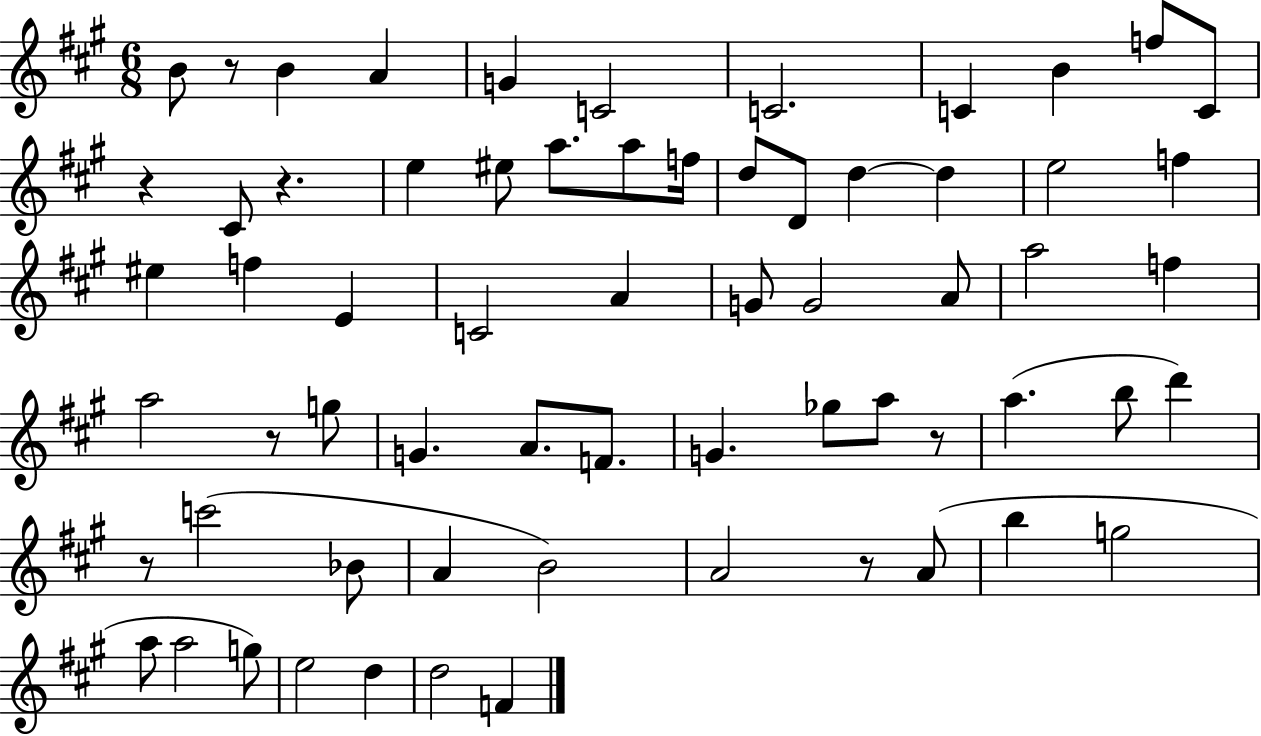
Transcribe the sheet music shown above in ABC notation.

X:1
T:
M:6/8
L:1/8
K:A
B z B2 A2 | =G2 =C4 | =C6 | =C2 B2 =f =C |
z2 C z3 | e2 ^e a3/2 a =f/2 | d D d2- d2 | e4 =f2 |
^e2 =f2 =E2 | =C4 A2 | =G =G4 A | a4 =f2 |
a4 z =g | =G3 A3/2 =F3/2 | =G3 _g a z | (a3 b d'2) |
z (=c'4 _B | A2 B4) | A4 z (A | b2 =g4 |
a a4 =g) | e4 d2 | d4 =F2 |]